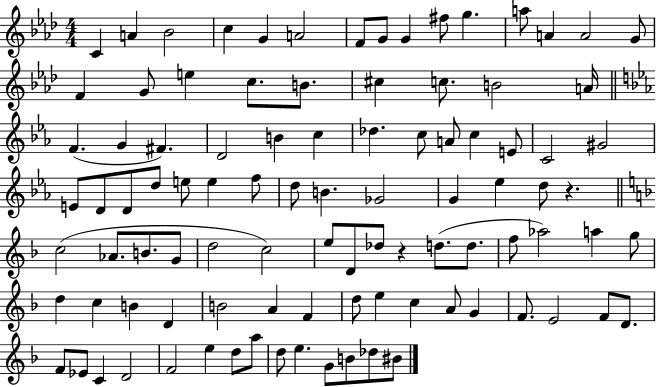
C4/q A4/q Bb4/h C5/q G4/q A4/h F4/e G4/e G4/q F#5/e G5/q. A5/e A4/q A4/h G4/e F4/q G4/e E5/q C5/e. B4/e. C#5/q C5/e. B4/h A4/s F4/q. G4/q F#4/q. D4/h B4/q C5/q Db5/q. C5/e A4/e C5/q E4/e C4/h G#4/h E4/e D4/e D4/e D5/e E5/e E5/q F5/e D5/e B4/q. Gb4/h G4/q Eb5/q D5/e R/q. C5/h Ab4/e. B4/e. G4/e D5/h C5/h E5/e D4/e Db5/e R/q D5/e. D5/e. F5/e Ab5/h A5/q G5/e D5/q C5/q B4/q D4/q B4/h A4/q F4/q D5/e E5/q C5/q A4/e G4/q F4/e. E4/h F4/e D4/e. F4/e Eb4/e C4/q D4/h F4/h E5/q D5/e A5/e D5/e E5/q. G4/e B4/e Db5/e B#4/e